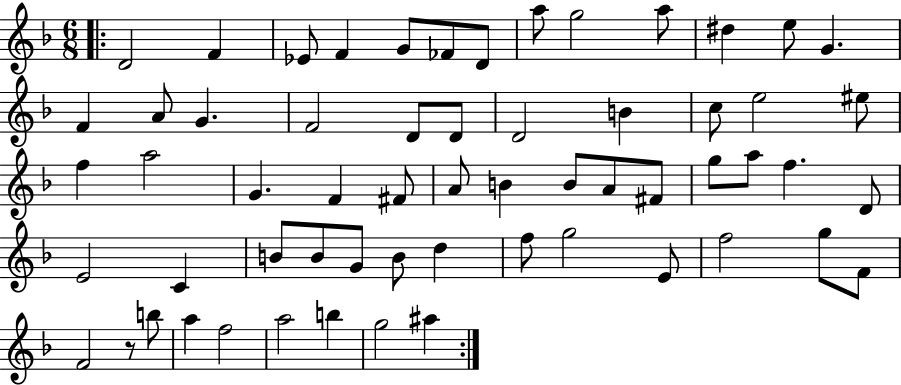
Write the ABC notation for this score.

X:1
T:
M:6/8
L:1/8
K:F
|: D4 F2 | _E F2 G _F D | a g4 a | ^d2 e G3 |
F2 A G3 | F4 D D | D4 =B2 | c e4 ^e |
f2 a4 | G3 F2 ^F | A =B2 =B A ^F | g a f3 D |
E4 C2 | =B =B G =B d2 | f g4 E | f4 g F |
F4 z =b | a2 f4 | a4 =b2 | g4 ^a2 :|